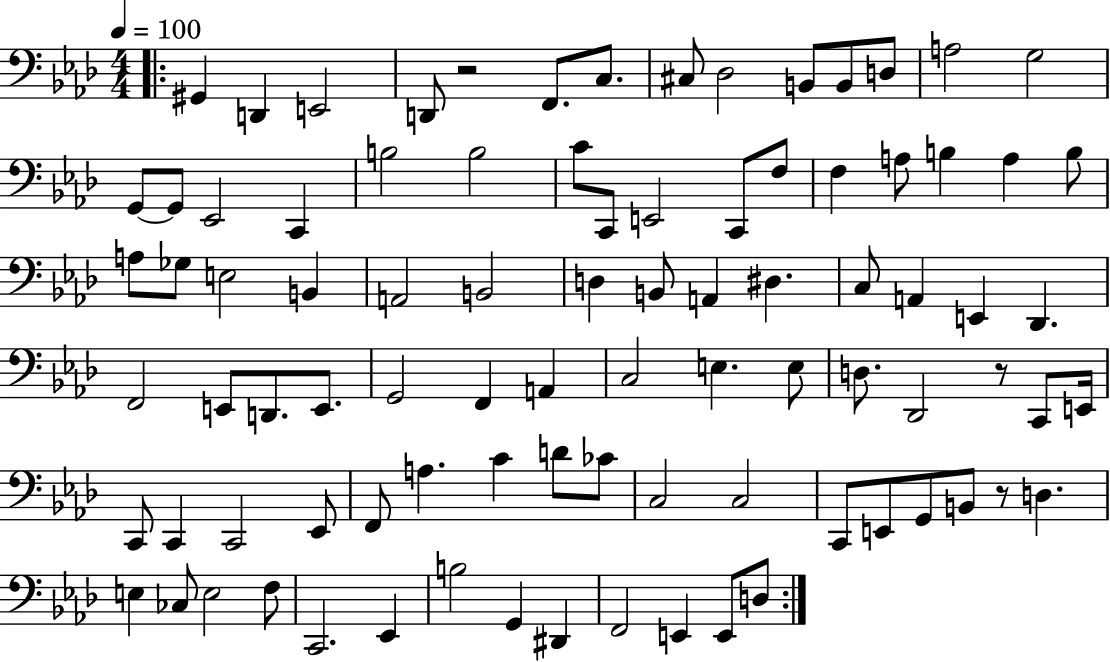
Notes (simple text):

G#2/q D2/q E2/h D2/e R/h F2/e. C3/e. C#3/e Db3/h B2/e B2/e D3/e A3/h G3/h G2/e G2/e Eb2/h C2/q B3/h B3/h C4/e C2/e E2/h C2/e F3/e F3/q A3/e B3/q A3/q B3/e A3/e Gb3/e E3/h B2/q A2/h B2/h D3/q B2/e A2/q D#3/q. C3/e A2/q E2/q Db2/q. F2/h E2/e D2/e. E2/e. G2/h F2/q A2/q C3/h E3/q. E3/e D3/e. Db2/h R/e C2/e E2/s C2/e C2/q C2/h Eb2/e F2/e A3/q. C4/q D4/e Cb4/e C3/h C3/h C2/e E2/e G2/e B2/e R/e D3/q. E3/q Cb3/e E3/h F3/e C2/h. Eb2/q B3/h G2/q D#2/q F2/h E2/q E2/e D3/e